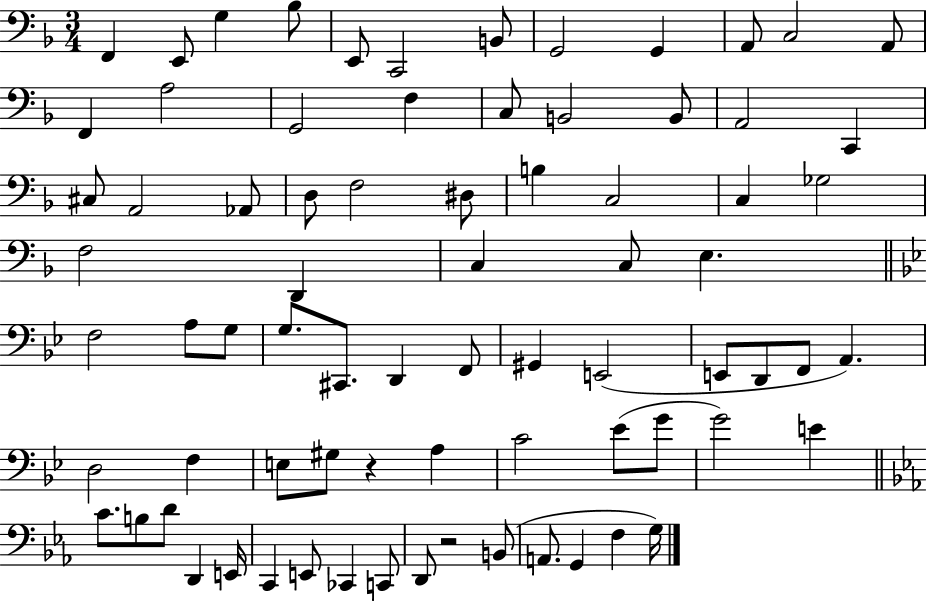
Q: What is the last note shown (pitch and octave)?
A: G3